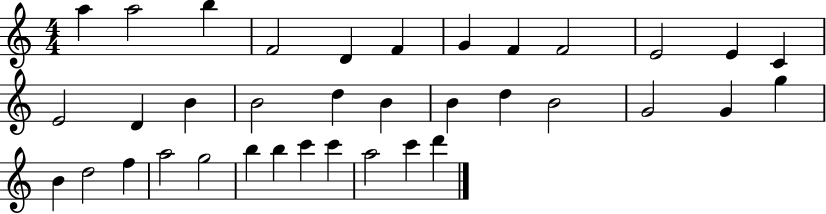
A5/q A5/h B5/q F4/h D4/q F4/q G4/q F4/q F4/h E4/h E4/q C4/q E4/h D4/q B4/q B4/h D5/q B4/q B4/q D5/q B4/h G4/h G4/q G5/q B4/q D5/h F5/q A5/h G5/h B5/q B5/q C6/q C6/q A5/h C6/q D6/q